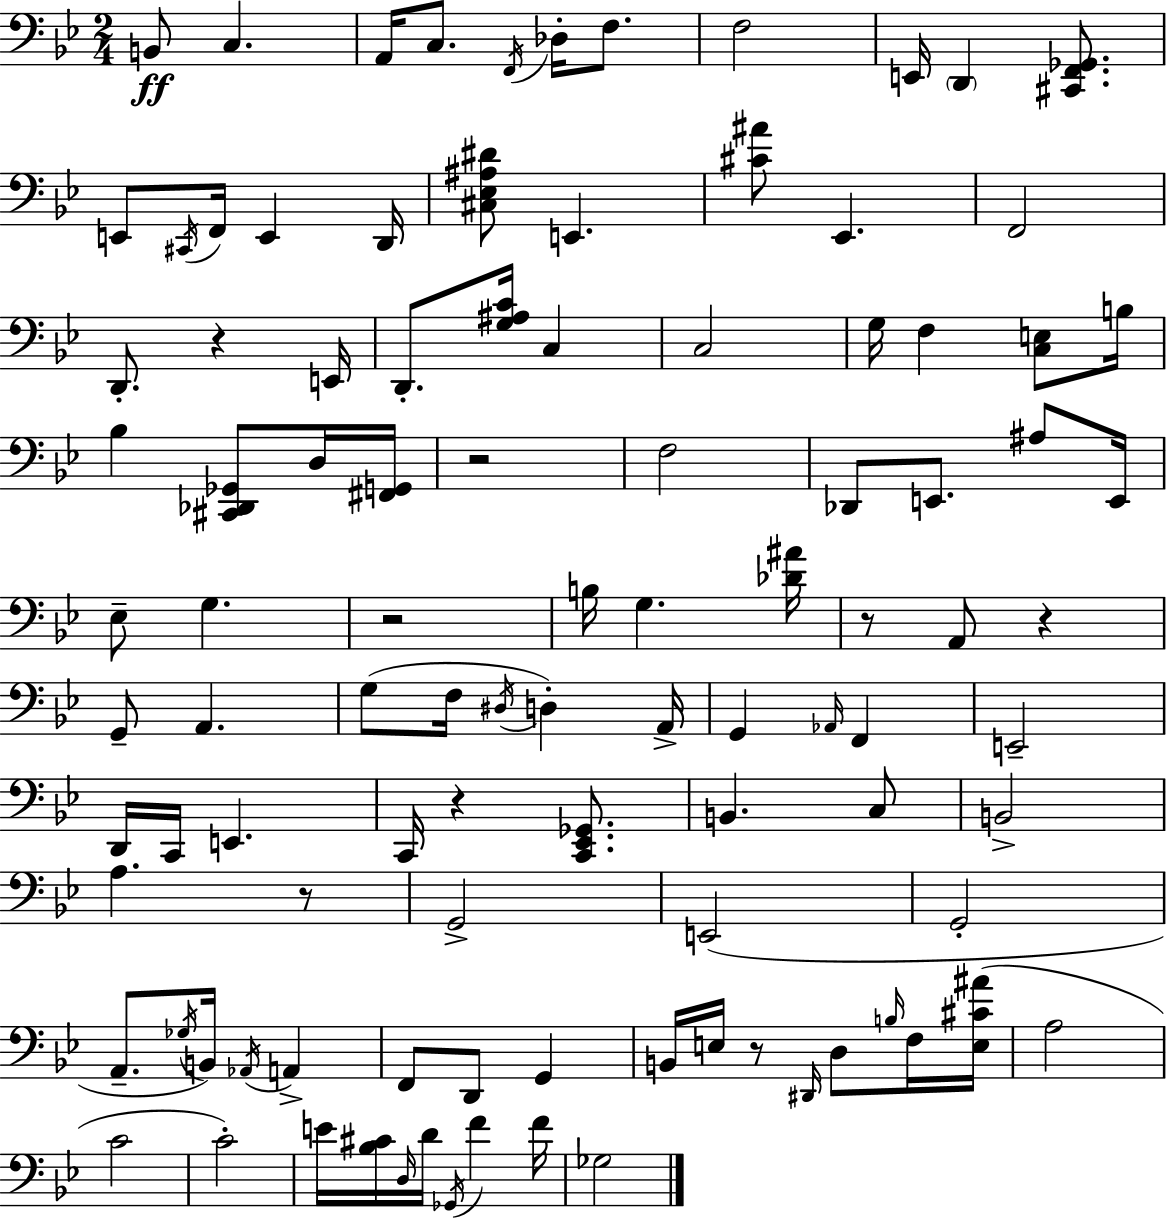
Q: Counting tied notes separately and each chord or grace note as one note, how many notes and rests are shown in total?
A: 103